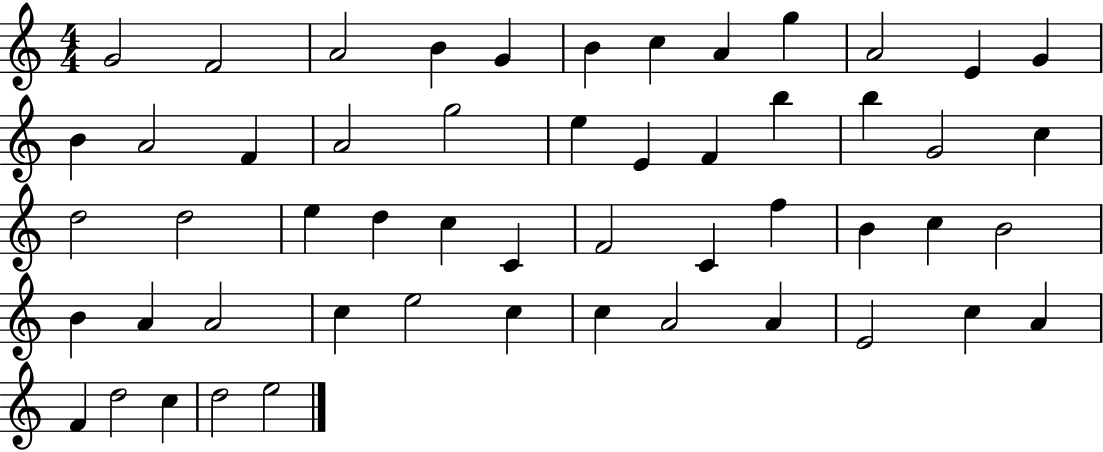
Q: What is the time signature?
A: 4/4